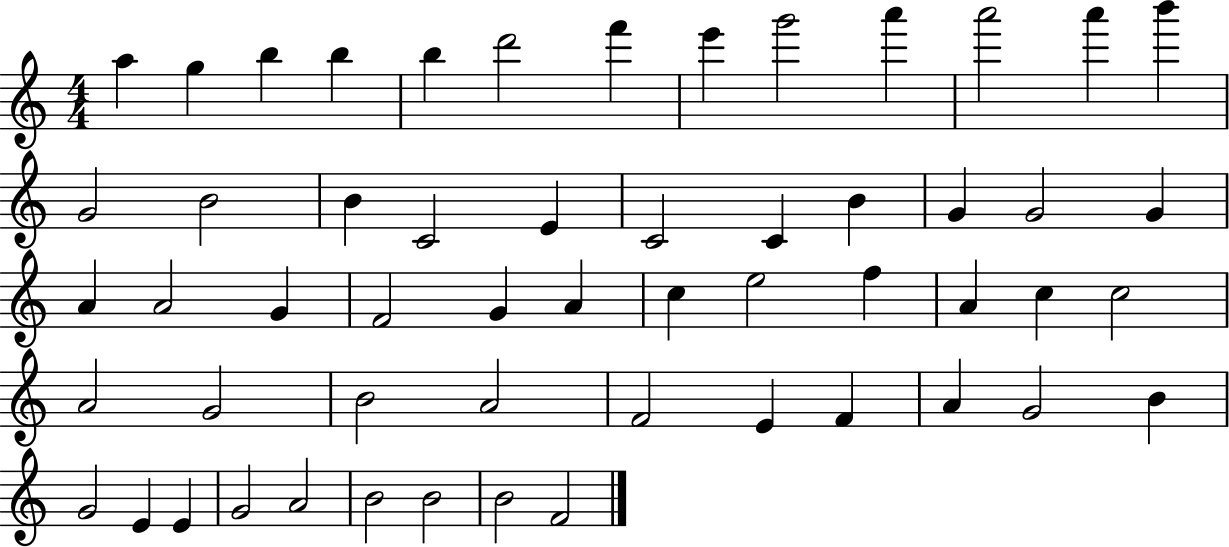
{
  \clef treble
  \numericTimeSignature
  \time 4/4
  \key c \major
  a''4 g''4 b''4 b''4 | b''4 d'''2 f'''4 | e'''4 g'''2 a'''4 | a'''2 a'''4 b'''4 | \break g'2 b'2 | b'4 c'2 e'4 | c'2 c'4 b'4 | g'4 g'2 g'4 | \break a'4 a'2 g'4 | f'2 g'4 a'4 | c''4 e''2 f''4 | a'4 c''4 c''2 | \break a'2 g'2 | b'2 a'2 | f'2 e'4 f'4 | a'4 g'2 b'4 | \break g'2 e'4 e'4 | g'2 a'2 | b'2 b'2 | b'2 f'2 | \break \bar "|."
}